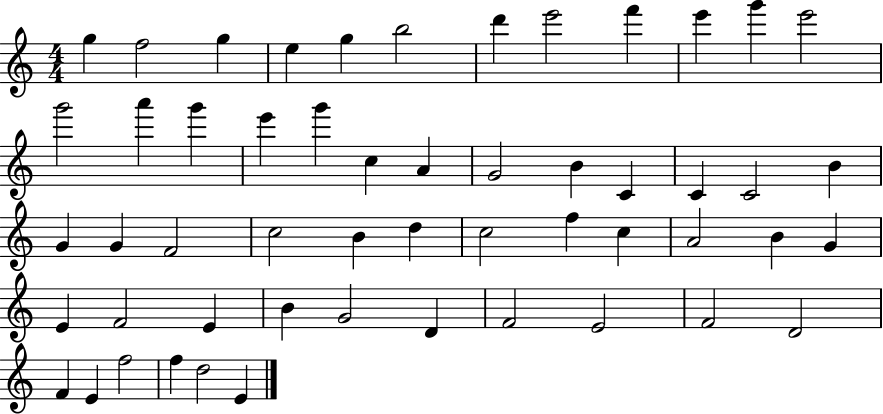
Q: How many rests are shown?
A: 0